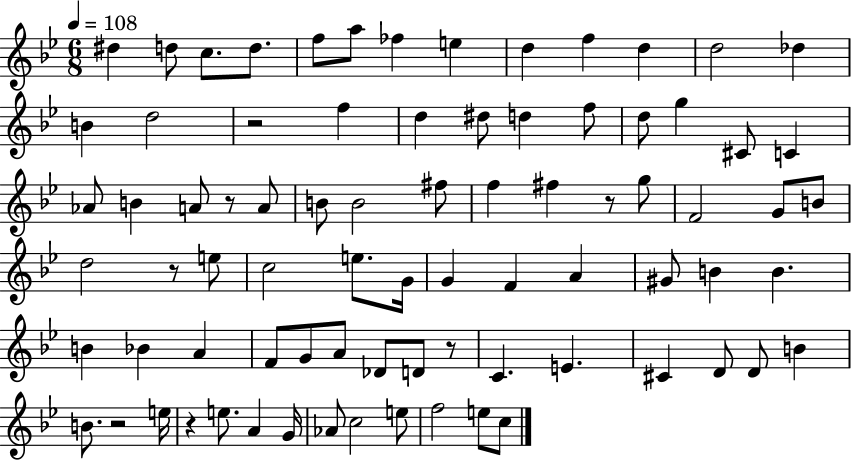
D#5/q D5/e C5/e. D5/e. F5/e A5/e Fb5/q E5/q D5/q F5/q D5/q D5/h Db5/q B4/q D5/h R/h F5/q D5/q D#5/e D5/q F5/e D5/e G5/q C#4/e C4/q Ab4/e B4/q A4/e R/e A4/e B4/e B4/h F#5/e F5/q F#5/q R/e G5/e F4/h G4/e B4/e D5/h R/e E5/e C5/h E5/e. G4/s G4/q F4/q A4/q G#4/e B4/q B4/q. B4/q Bb4/q A4/q F4/e G4/e A4/e Db4/e D4/e R/e C4/q. E4/q. C#4/q D4/e D4/e B4/q B4/e. R/h E5/s R/q E5/e. A4/q G4/s Ab4/e C5/h E5/e F5/h E5/e C5/e